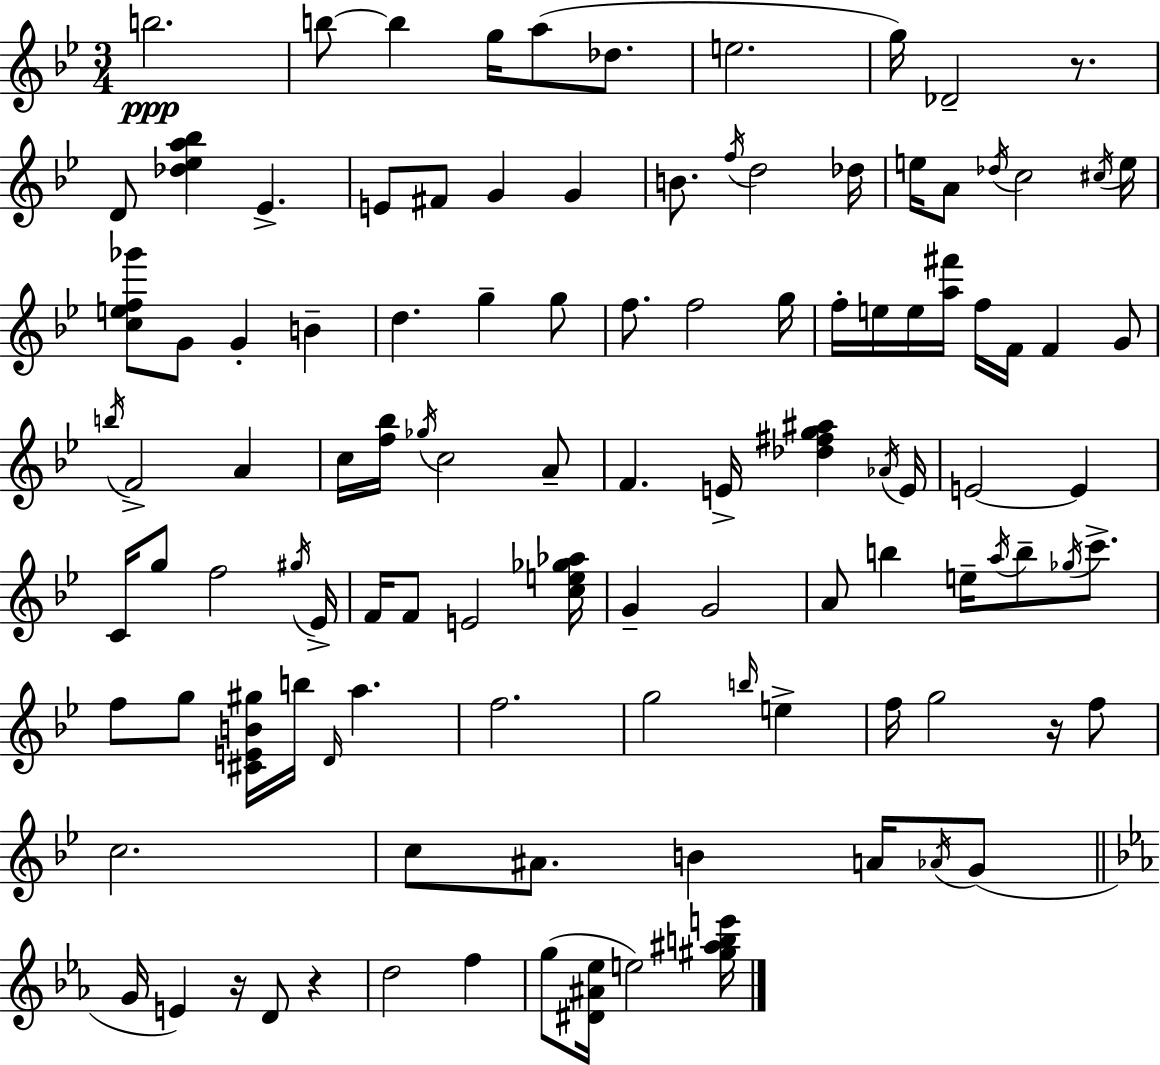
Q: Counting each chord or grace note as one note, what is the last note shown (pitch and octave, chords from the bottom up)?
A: [G#5,A#5,B5,E6]